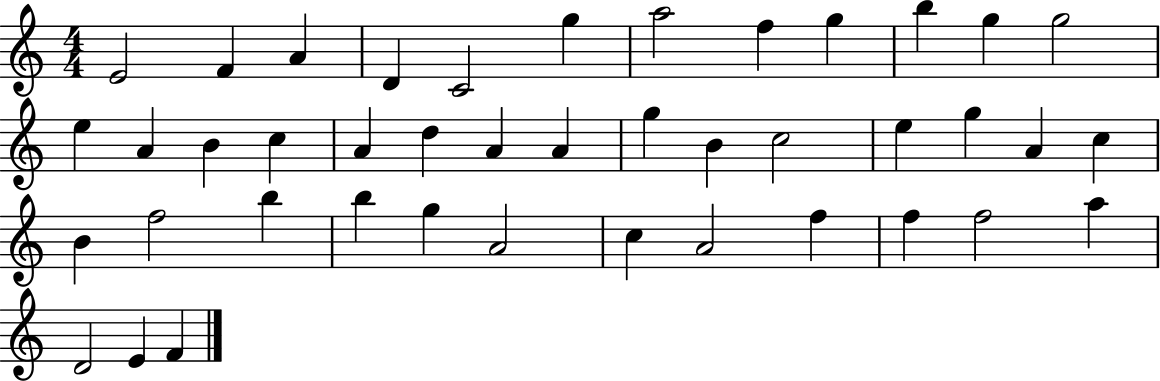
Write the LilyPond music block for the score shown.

{
  \clef treble
  \numericTimeSignature
  \time 4/4
  \key c \major
  e'2 f'4 a'4 | d'4 c'2 g''4 | a''2 f''4 g''4 | b''4 g''4 g''2 | \break e''4 a'4 b'4 c''4 | a'4 d''4 a'4 a'4 | g''4 b'4 c''2 | e''4 g''4 a'4 c''4 | \break b'4 f''2 b''4 | b''4 g''4 a'2 | c''4 a'2 f''4 | f''4 f''2 a''4 | \break d'2 e'4 f'4 | \bar "|."
}